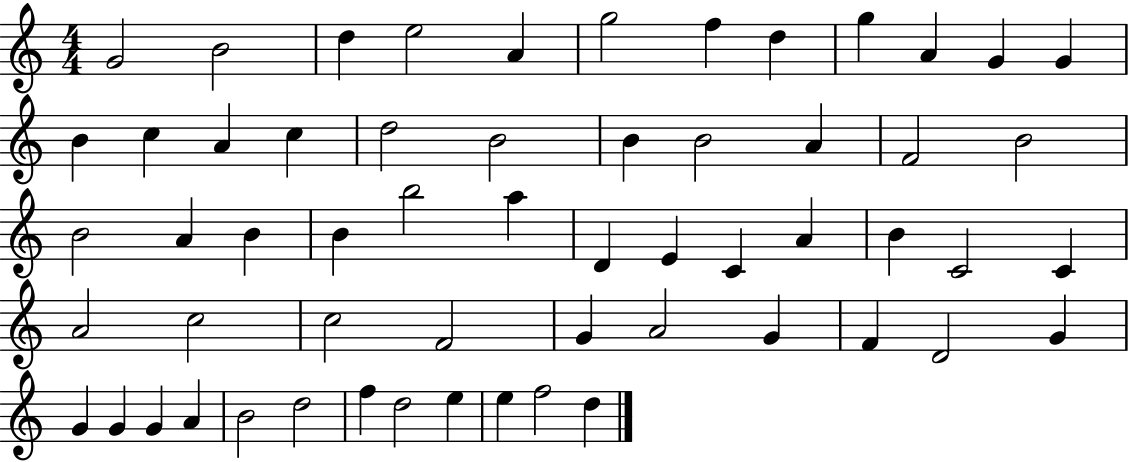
{
  \clef treble
  \numericTimeSignature
  \time 4/4
  \key c \major
  g'2 b'2 | d''4 e''2 a'4 | g''2 f''4 d''4 | g''4 a'4 g'4 g'4 | \break b'4 c''4 a'4 c''4 | d''2 b'2 | b'4 b'2 a'4 | f'2 b'2 | \break b'2 a'4 b'4 | b'4 b''2 a''4 | d'4 e'4 c'4 a'4 | b'4 c'2 c'4 | \break a'2 c''2 | c''2 f'2 | g'4 a'2 g'4 | f'4 d'2 g'4 | \break g'4 g'4 g'4 a'4 | b'2 d''2 | f''4 d''2 e''4 | e''4 f''2 d''4 | \break \bar "|."
}